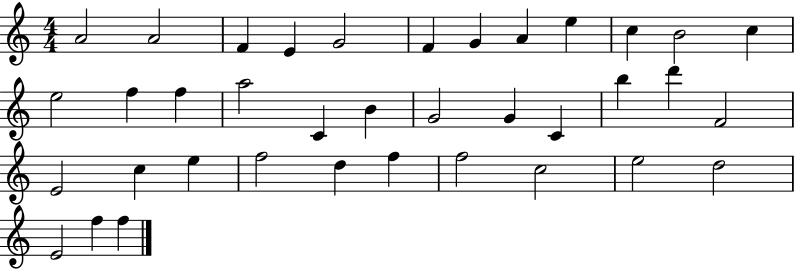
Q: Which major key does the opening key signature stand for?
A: C major